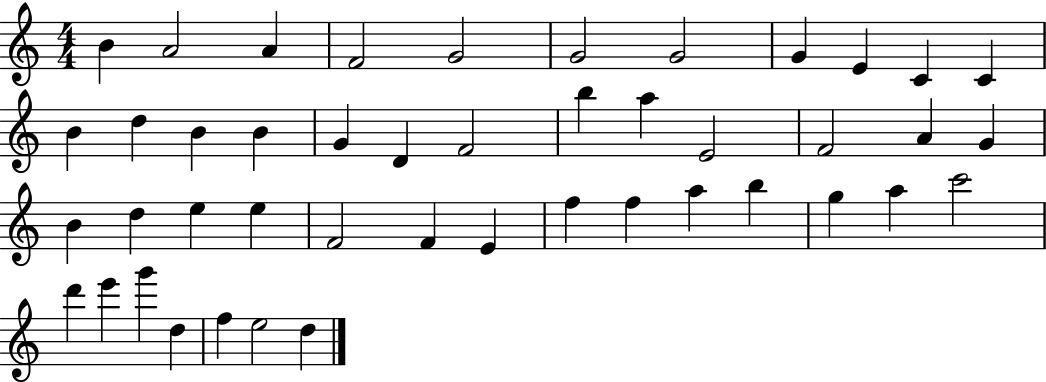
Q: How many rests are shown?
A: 0